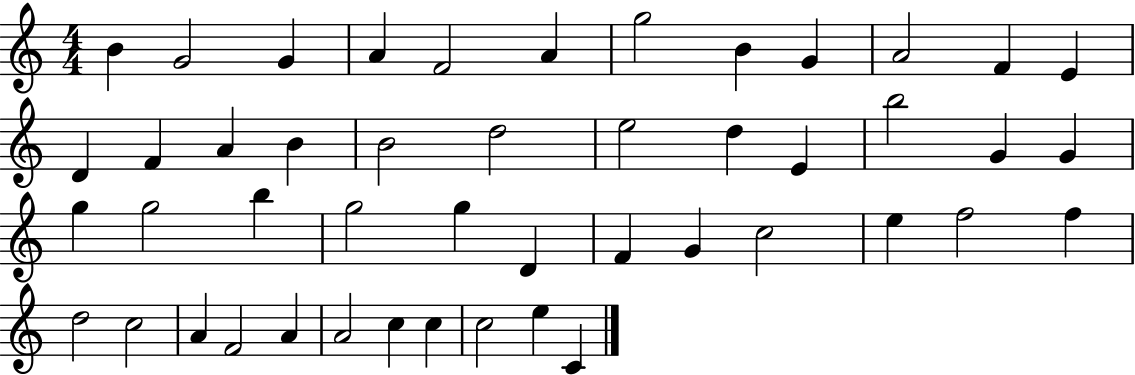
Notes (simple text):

B4/q G4/h G4/q A4/q F4/h A4/q G5/h B4/q G4/q A4/h F4/q E4/q D4/q F4/q A4/q B4/q B4/h D5/h E5/h D5/q E4/q B5/h G4/q G4/q G5/q G5/h B5/q G5/h G5/q D4/q F4/q G4/q C5/h E5/q F5/h F5/q D5/h C5/h A4/q F4/h A4/q A4/h C5/q C5/q C5/h E5/q C4/q